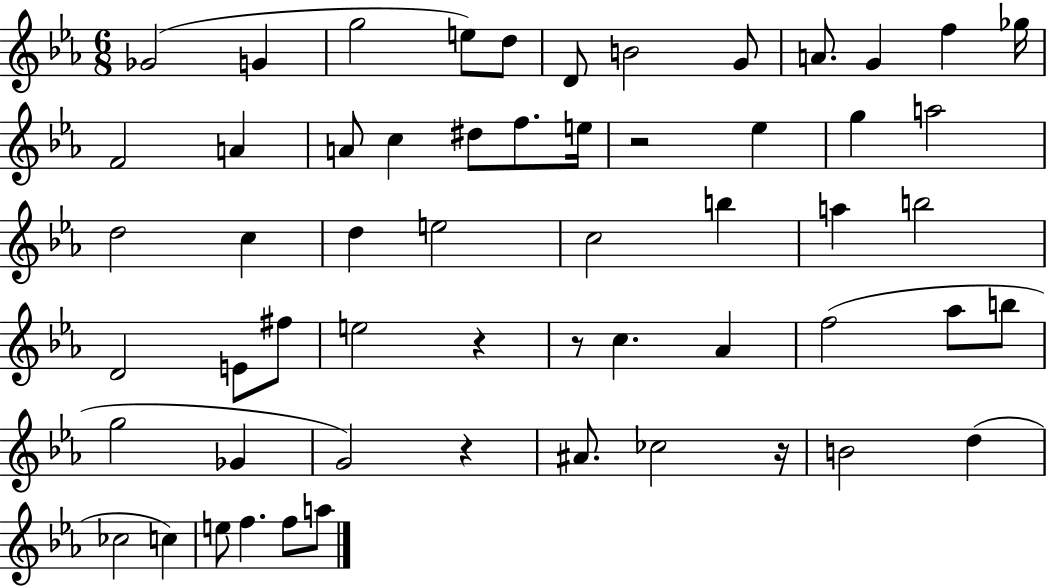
{
  \clef treble
  \numericTimeSignature
  \time 6/8
  \key ees \major
  ges'2( g'4 | g''2 e''8) d''8 | d'8 b'2 g'8 | a'8. g'4 f''4 ges''16 | \break f'2 a'4 | a'8 c''4 dis''8 f''8. e''16 | r2 ees''4 | g''4 a''2 | \break d''2 c''4 | d''4 e''2 | c''2 b''4 | a''4 b''2 | \break d'2 e'8 fis''8 | e''2 r4 | r8 c''4. aes'4 | f''2( aes''8 b''8 | \break g''2 ges'4 | g'2) r4 | ais'8. ces''2 r16 | b'2 d''4( | \break ces''2 c''4) | e''8 f''4. f''8 a''8 | \bar "|."
}